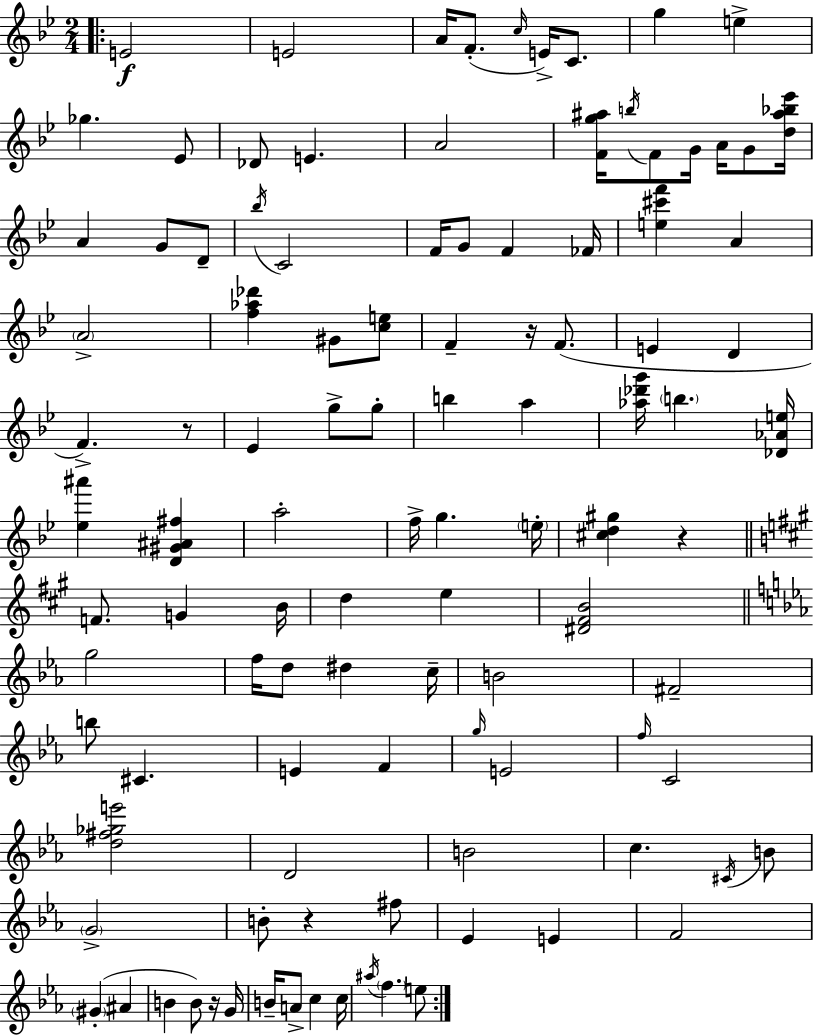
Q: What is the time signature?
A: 2/4